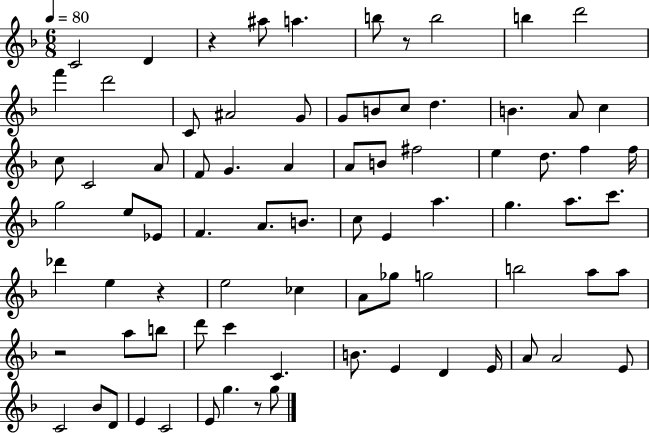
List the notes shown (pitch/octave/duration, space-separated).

C4/h D4/q R/q A#5/e A5/q. B5/e R/e B5/h B5/q D6/h F6/q D6/h C4/e A#4/h G4/e G4/e B4/e C5/e D5/q. B4/q. A4/e C5/q C5/e C4/h A4/e F4/e G4/q. A4/q A4/e B4/e F#5/h E5/q D5/e. F5/q F5/s G5/h E5/e Eb4/e F4/q. A4/e. B4/e. C5/e E4/q A5/q. G5/q. A5/e. C6/e. Db6/q E5/q R/q E5/h Cb5/q A4/e Gb5/e G5/h B5/h A5/e A5/e R/h A5/e B5/e D6/e C6/q C4/q. B4/e. E4/q D4/q E4/s A4/e A4/h E4/e C4/h Bb4/e D4/e E4/q C4/h E4/e G5/q. R/e G5/e